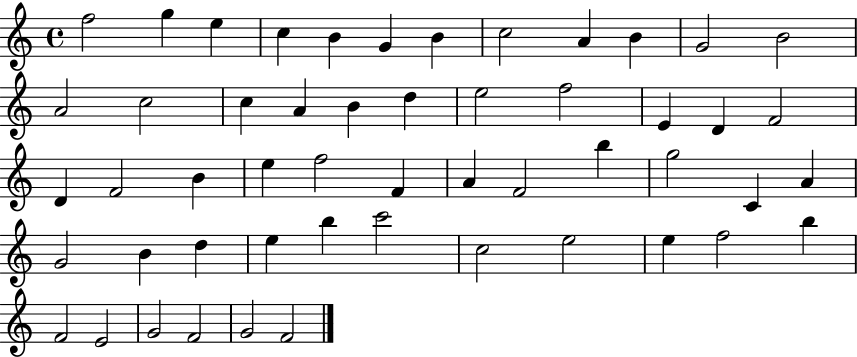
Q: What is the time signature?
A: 4/4